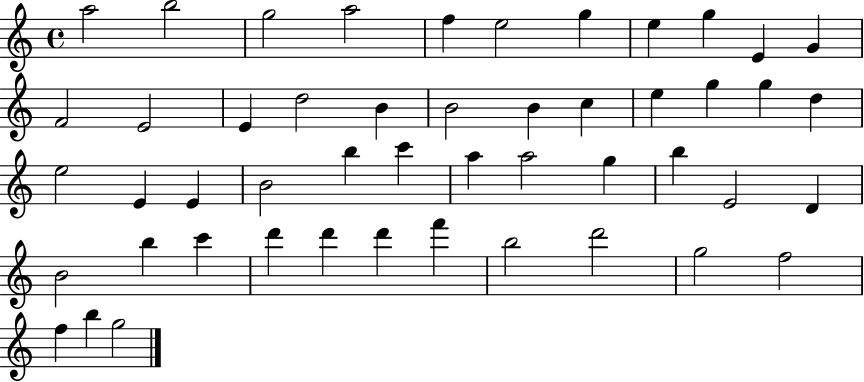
A5/h B5/h G5/h A5/h F5/q E5/h G5/q E5/q G5/q E4/q G4/q F4/h E4/h E4/q D5/h B4/q B4/h B4/q C5/q E5/q G5/q G5/q D5/q E5/h E4/q E4/q B4/h B5/q C6/q A5/q A5/h G5/q B5/q E4/h D4/q B4/h B5/q C6/q D6/q D6/q D6/q F6/q B5/h D6/h G5/h F5/h F5/q B5/q G5/h